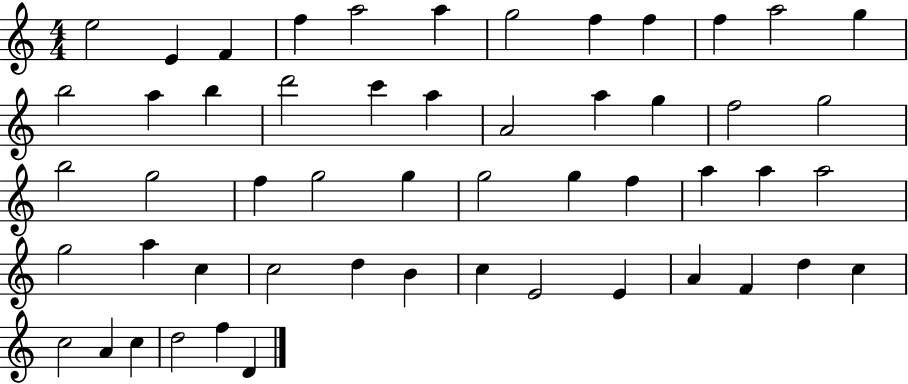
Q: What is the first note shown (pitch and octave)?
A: E5